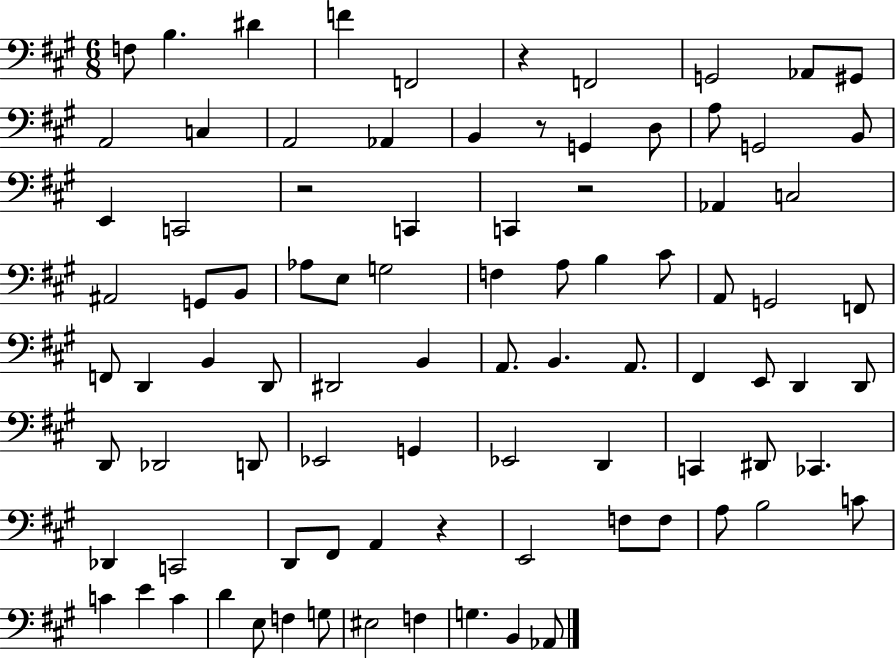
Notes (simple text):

F3/e B3/q. D#4/q F4/q F2/h R/q F2/h G2/h Ab2/e G#2/e A2/h C3/q A2/h Ab2/q B2/q R/e G2/q D3/e A3/e G2/h B2/e E2/q C2/h R/h C2/q C2/q R/h Ab2/q C3/h A#2/h G2/e B2/e Ab3/e E3/e G3/h F3/q A3/e B3/q C#4/e A2/e G2/h F2/e F2/e D2/q B2/q D2/e D#2/h B2/q A2/e. B2/q. A2/e. F#2/q E2/e D2/q D2/e D2/e Db2/h D2/e Eb2/h G2/q Eb2/h D2/q C2/q D#2/e Cb2/q. Db2/q C2/h D2/e F#2/e A2/q R/q E2/h F3/e F3/e A3/e B3/h C4/e C4/q E4/q C4/q D4/q E3/e F3/q G3/e E#3/h F3/q G3/q. B2/q Ab2/e